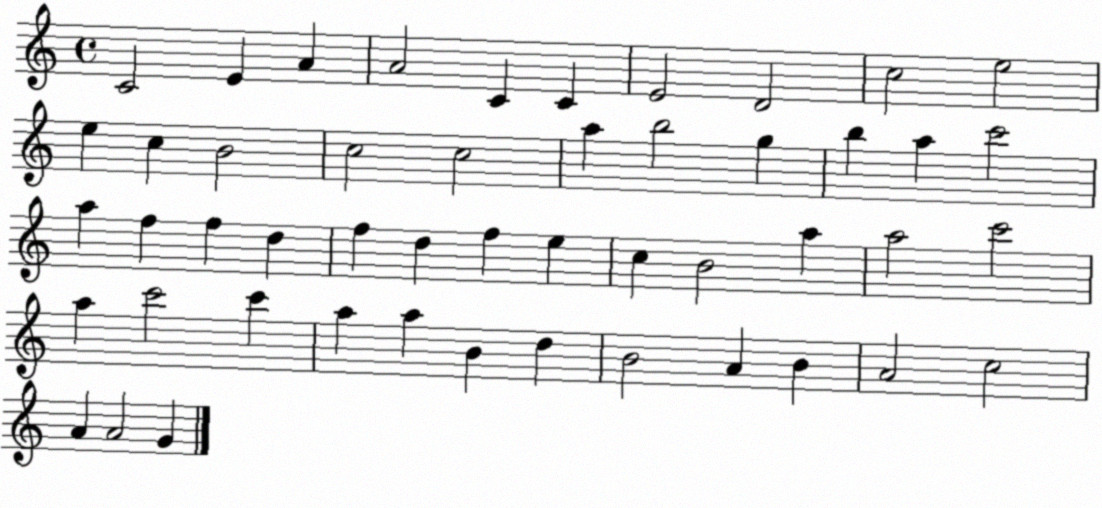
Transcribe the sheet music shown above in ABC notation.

X:1
T:
M:C
L:1/8
K:C
C4 E2 A2 | A4 C2 C2 | E4 D4 | c4 e4 |
e2 c2 B4 | c4 c4 | a2 b4 g2 | b2 a2 c'4 |
a2 f2 f2 d2 | f2 d2 f2 e2 | c2 B4 a2 | a4 c'4 |
a2 c'4 c'2 | a2 a2 B2 d2 | B4 A2 B2 | A4 c4 |
A2 A4 G2 |]